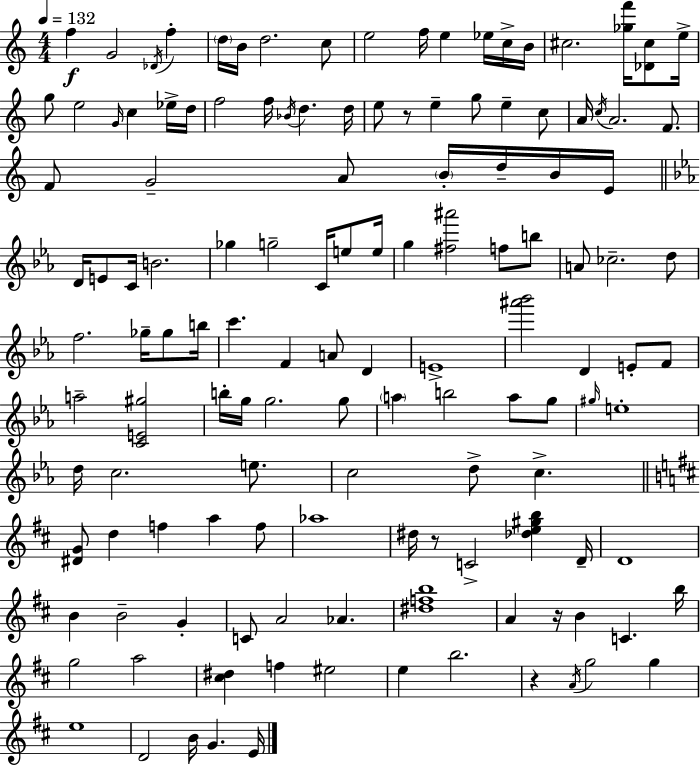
{
  \clef treble
  \numericTimeSignature
  \time 4/4
  \key c \major
  \tempo 4 = 132
  f''4\f g'2 \acciaccatura { des'16 } f''4-. | \parenthesize d''16 b'16 d''2. c''8 | e''2 f''16 e''4 ees''16 c''16-> b'16 | cis''2. <ges'' f'''>16 <des' cis''>8 e''16-> | \break g''8 e''2 \grace { g'16 } c''4 ees''16-> d''16 | f''2 f''16 \acciaccatura { bes'16 } d''4. d''16 | e''8 r8 e''4-- g''8 e''4-- c''8 | a'16 \acciaccatura { c''16 } a'2. f'8. | \break f'8 g'2-- a'8 \parenthesize b'16-. d''16-- b'16 e'16 | \bar "||" \break \key c \minor d'16 e'8 c'16 b'2. | ges''4 g''2-- c'16 e''8 e''16 | g''4 <fis'' ais'''>2 f''8 b''8 | a'8 ces''2.-- d''8 | \break f''2. ges''16-- ges''8 b''16 | c'''4. f'4 a'8 d'4 | e'1-> | <ais''' bes'''>2 d'4 e'8-. f'8 | \break a''2-- <c' e' gis''>2 | b''16-. g''16 g''2. g''8 | \parenthesize a''4 b''2 a''8 g''8 | \grace { gis''16 } e''1-. | \break d''16 c''2. e''8. | c''2 d''8-> c''4.-> | \bar "||" \break \key d \major <dis' g'>8 d''4 f''4 a''4 f''8 | aes''1 | dis''16 r8 c'2-> <des'' e'' gis'' b''>4 d'16-- | d'1 | \break b'4 b'2-- g'4-. | c'8 a'2 aes'4. | <dis'' f'' b''>1 | a'4 r16 b'4 c'4. b''16 | \break g''2 a''2 | <cis'' dis''>4 f''4 eis''2 | e''4 b''2. | r4 \acciaccatura { a'16 } g''2 g''4 | \break e''1 | d'2 b'16 g'4. e'16 | \bar "|."
}